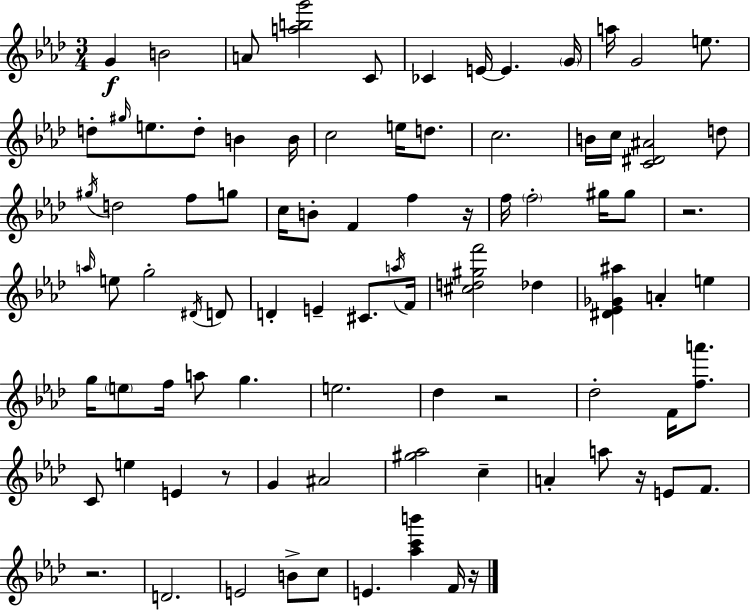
G4/q B4/h A4/e [A5,B5,G6]/h C4/e Cb4/q E4/s E4/q. G4/s A5/s G4/h E5/e. D5/e {G#5/s} E5/e. D5/e B4/q B4/s C5/h E5/s D5/e. C5/h. B4/s C5/s [C4,D#4,A#4]/h D5/e {G#5/s} D5/h F5/e G5/e C5/s B4/e F4/q F5/q R/s F5/s F5/h G#5/s G#5/e R/h. {A5/s} E5/e G5/h {D#4/s} D4/e D4/q E4/q C#4/e. {A5/s} F4/s [C#5,D5,G#5,F6]/h Db5/q [D#4,Eb4,Gb4,A#5]/q A4/q E5/q G5/s E5/e F5/s A5/e G5/q. E5/h. Db5/q R/h Db5/h F4/s [F5,A6]/e. C4/e E5/q E4/q R/e G4/q A#4/h [G#5,Ab5]/h C5/q A4/q A5/e R/s E4/e F4/e. R/h. D4/h. E4/h B4/e C5/e E4/q. [Ab5,C6,B6]/q F4/s R/s